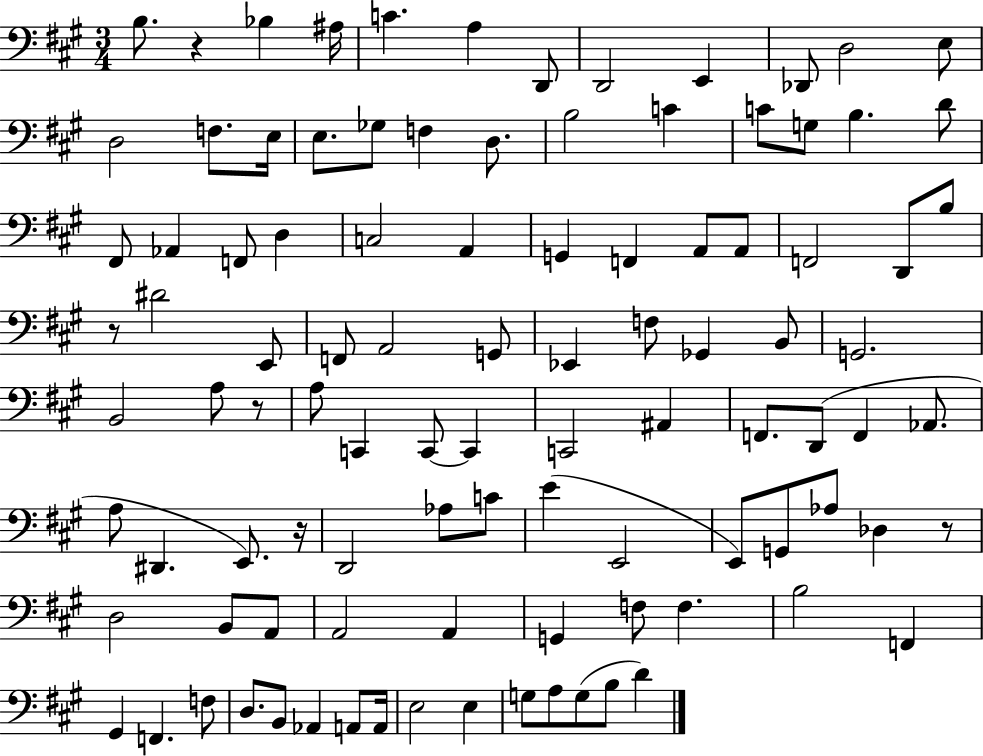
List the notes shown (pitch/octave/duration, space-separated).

B3/e. R/q Bb3/q A#3/s C4/q. A3/q D2/e D2/h E2/q Db2/e D3/h E3/e D3/h F3/e. E3/s E3/e. Gb3/e F3/q D3/e. B3/h C4/q C4/e G3/e B3/q. D4/e F#2/e Ab2/q F2/e D3/q C3/h A2/q G2/q F2/q A2/e A2/e F2/h D2/e B3/e R/e D#4/h E2/e F2/e A2/h G2/e Eb2/q F3/e Gb2/q B2/e G2/h. B2/h A3/e R/e A3/e C2/q C2/e C2/q C2/h A#2/q F2/e. D2/e F2/q Ab2/e. A3/e D#2/q. E2/e. R/s D2/h Ab3/e C4/e E4/q E2/h E2/e G2/e Ab3/e Db3/q R/e D3/h B2/e A2/e A2/h A2/q G2/q F3/e F3/q. B3/h F2/q G#2/q F2/q. F3/e D3/e. B2/e Ab2/q A2/e A2/s E3/h E3/q G3/e A3/e G3/e B3/e D4/q